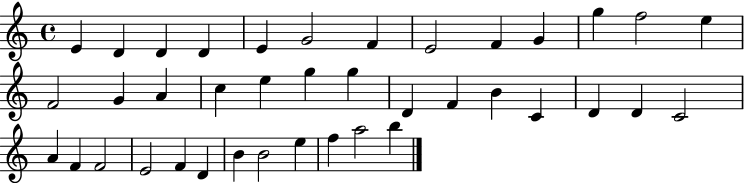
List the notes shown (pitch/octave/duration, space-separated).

E4/q D4/q D4/q D4/q E4/q G4/h F4/q E4/h F4/q G4/q G5/q F5/h E5/q F4/h G4/q A4/q C5/q E5/q G5/q G5/q D4/q F4/q B4/q C4/q D4/q D4/q C4/h A4/q F4/q F4/h E4/h F4/q D4/q B4/q B4/h E5/q F5/q A5/h B5/q